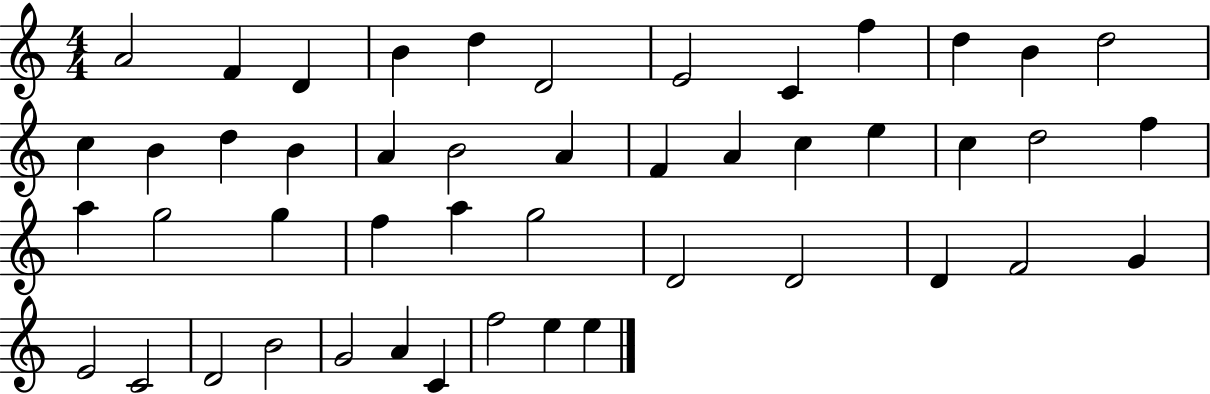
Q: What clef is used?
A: treble